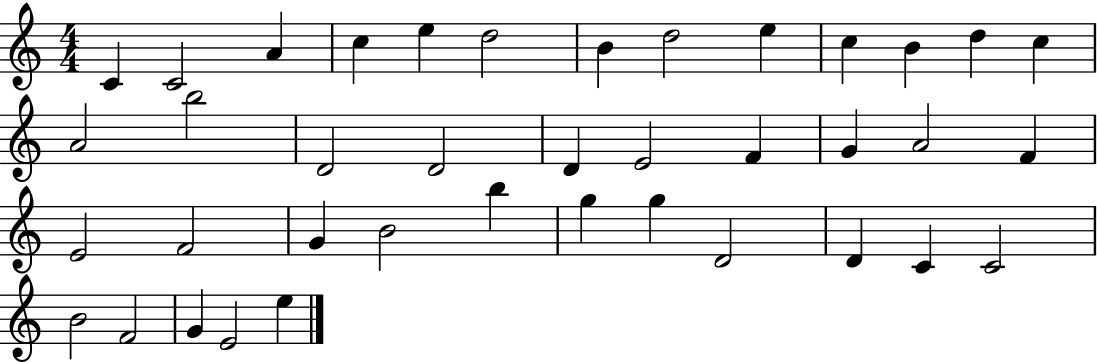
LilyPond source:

{
  \clef treble
  \numericTimeSignature
  \time 4/4
  \key c \major
  c'4 c'2 a'4 | c''4 e''4 d''2 | b'4 d''2 e''4 | c''4 b'4 d''4 c''4 | \break a'2 b''2 | d'2 d'2 | d'4 e'2 f'4 | g'4 a'2 f'4 | \break e'2 f'2 | g'4 b'2 b''4 | g''4 g''4 d'2 | d'4 c'4 c'2 | \break b'2 f'2 | g'4 e'2 e''4 | \bar "|."
}